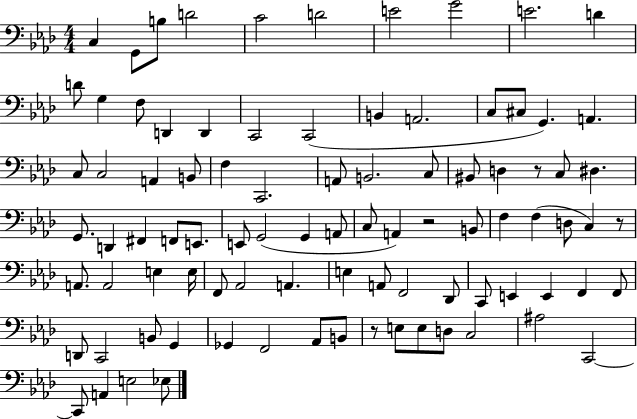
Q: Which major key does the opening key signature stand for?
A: Ab major